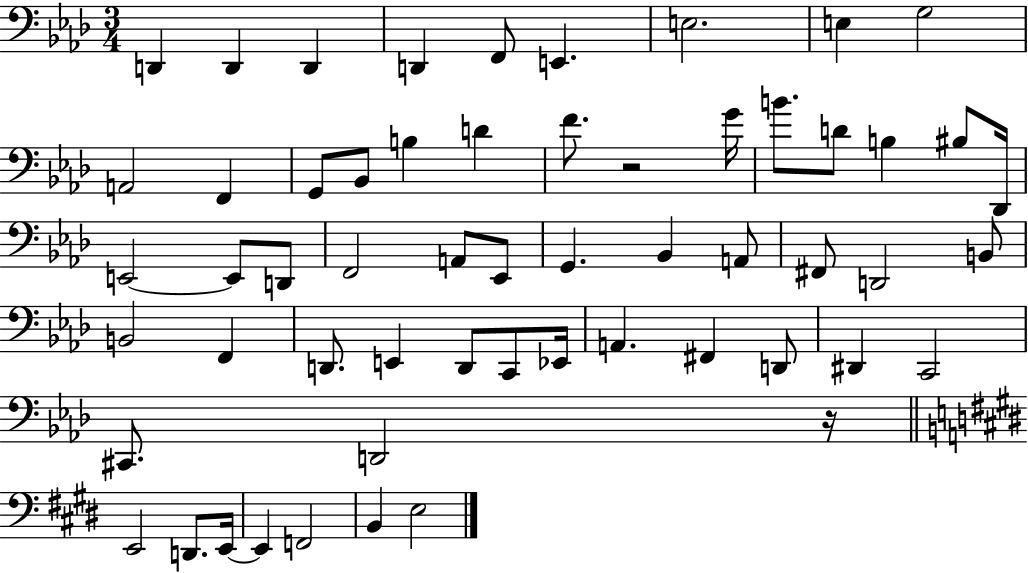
X:1
T:
M:3/4
L:1/8
K:Ab clef=bass
=D,,2 =D,,2 =D,,2 | =D,,2 F,, =E,,3 | =E,6 | =E,2 G,4 |
=A,,4 F,,2 | G,, B,, =B,2 =D2 | F3/2 z4 G/2 | =B3/2 =D =B,2 ^B, _D,,/2 |
=E,,4- =E,, =D,, | F,,4 =A,, E,, | G,,3 B,,2 =A,, | ^F,, =D,,4 =B,, |
=B,,4 F,,2 | =D,,3/2 =E,,2 =D,, C,, _E,,/2 | =A,,3 ^F,,2 =D,, | ^D,,2 C,,4 |
^C,,3/2 =D,,4 z/2 ||
K:E clef=bass
E,,4 =D,,3/2 E,,/2- | E,,2 =F,,4 | B,,2 E,4 |]